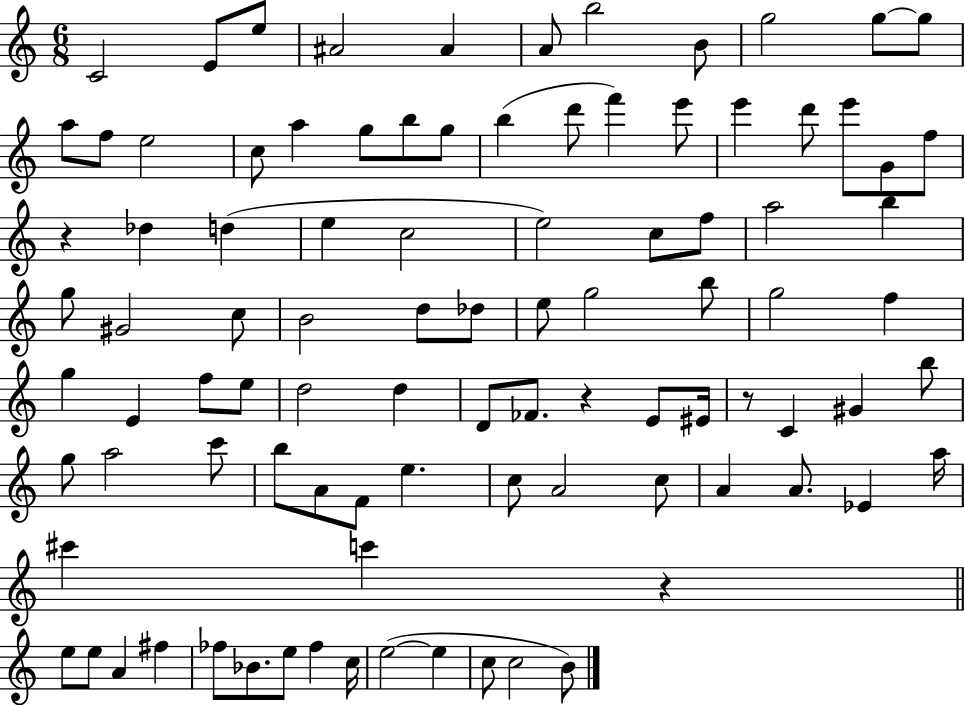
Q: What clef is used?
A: treble